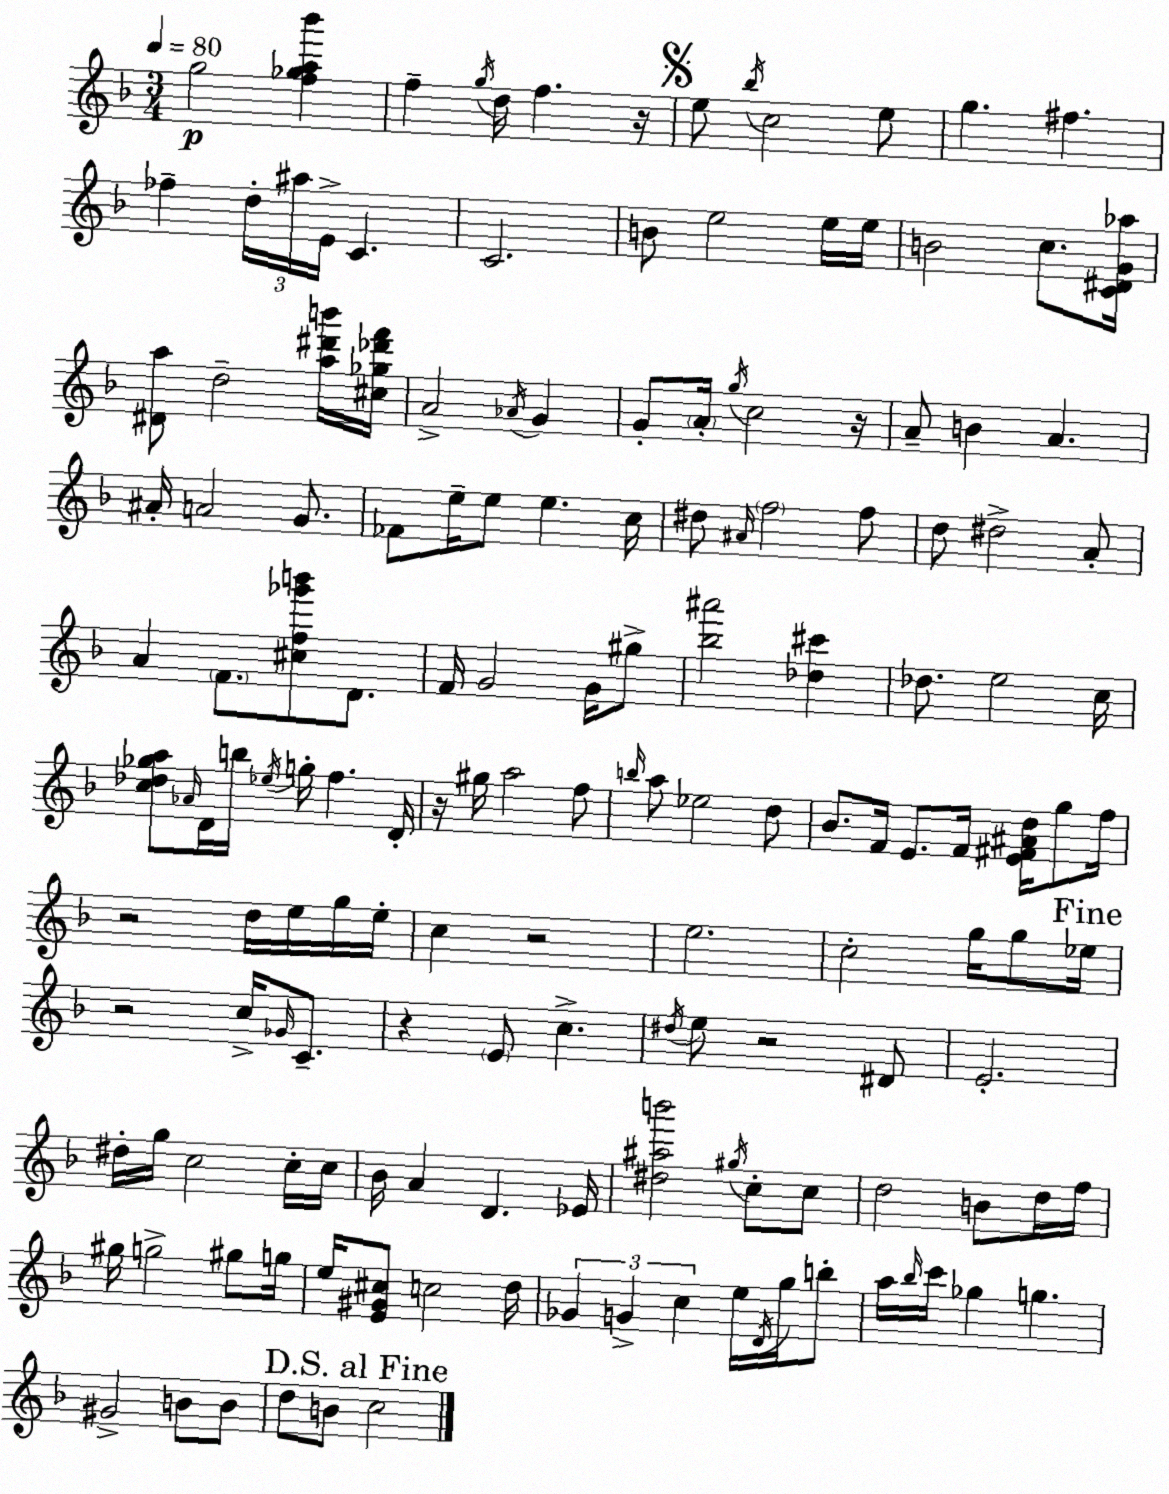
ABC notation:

X:1
T:
M:3/4
L:1/8
Q:1/4=80
K:F
!p!g4 [f_gab']2 | !tenuto!f2 {/g/2} d/2 f3 z/2 !segno!| e {/b/2} c4 e | g3 ^f3 |
!tenuto!_f2 (3.d/2 ^a/2 !accent!E/2 C3 | C6 | =B e4 e/2 e/2 | =B4 c3/2 [C^DG_a]/2 |
[^Da] !tenuto!=d4 [a^d'=b']/2 [^c_g_d'f']/2 | !accent!A4 {/_A/2} G2 | .G .A/2 {/g/2} c4 z/2 | !tenuto!A =B2 A3 |
.^A/2 =A4 G3/2 | _F !tenuto!e/2 e e3 c/2 | ^d {^A/2} f4 f | d !accent!^d4 .A |
A2 F3/2 [^cf_g'=b'] D3/2 | F/2 G4 G/2 !accent!^g | [b^a']4 [_d^c']2 | _d3/2 e4 c/2 |
[c_d_ga] {_A/2} =D/2 =b/2 {/_e/2} .=g/2 f3 .=D/2 | z/2 ^g/2 a4 f | {=b/2} a _e4 d | B3/2 F/2 E3/2 F/2 [E^F^Ad]/2 g =f/2 |
z4 d/2 e/2 g/2 .e/2 | c2 z4 | e6 | .c4 g/2 g _e/2 "^Fine"|
z4 !accent!c/2 {_G/2} !tenuto!C3/2 | z2 E !accent!c3 | {/^d/2} e z4 ^D | .E6 |
.^d/2 g/2 c4 .c/2 c/2 | B/2 A2 D3 _E/2 | [^d^a=b']4 {/^g/2} .c c | d4 =B d/2 f/2 |
^g/2 !accent!=g4 ^g =g/2 | e/2 [E^G^c] =c4 d/2 | (3_G2 !accent!=G2 c2 e/2 {/D/2} =g/2 .=b | a/2 {b/2} c'/2 _g2 =g3 |
!accent!^G4 =B =B | d =B c4 "^D.S. al Fine"|]